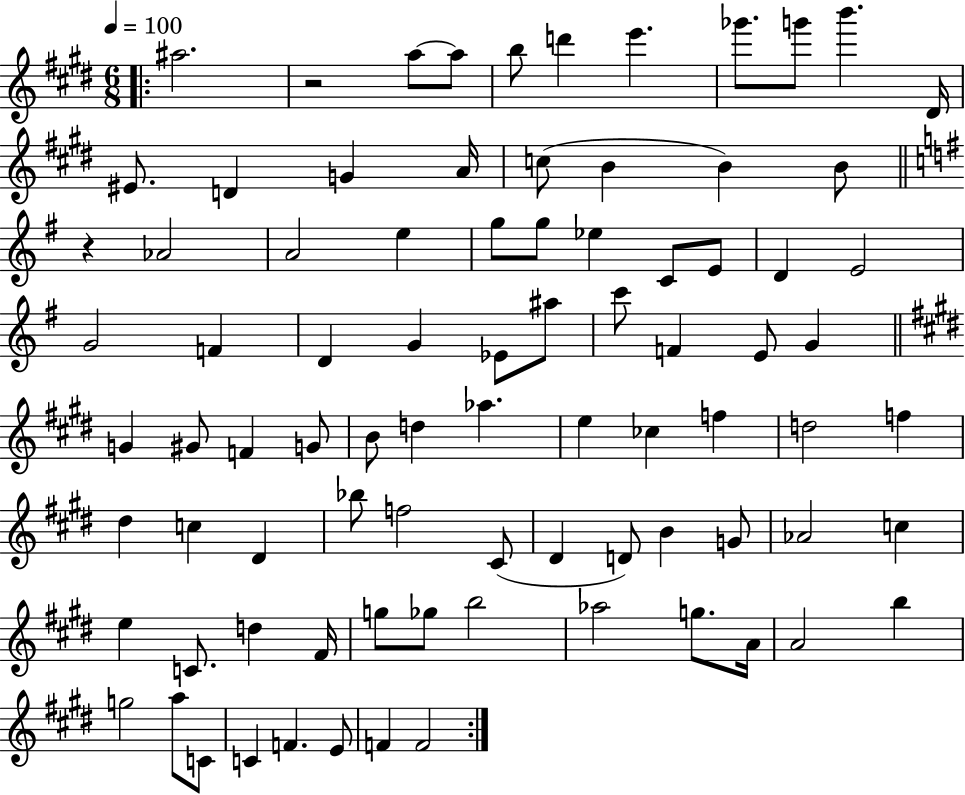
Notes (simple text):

A#5/h. R/h A5/e A5/e B5/e D6/q E6/q. Gb6/e. G6/e B6/q. D#4/s E#4/e. D4/q G4/q A4/s C5/e B4/q B4/q B4/e R/q Ab4/h A4/h E5/q G5/e G5/e Eb5/q C4/e E4/e D4/q E4/h G4/h F4/q D4/q G4/q Eb4/e A#5/e C6/e F4/q E4/e G4/q G4/q G#4/e F4/q G4/e B4/e D5/q Ab5/q. E5/q Cb5/q F5/q D5/h F5/q D#5/q C5/q D#4/q Bb5/e F5/h C#4/e D#4/q D4/e B4/q G4/e Ab4/h C5/q E5/q C4/e. D5/q F#4/s G5/e Gb5/e B5/h Ab5/h G5/e. A4/s A4/h B5/q G5/h A5/e C4/e C4/q F4/q. E4/e F4/q F4/h